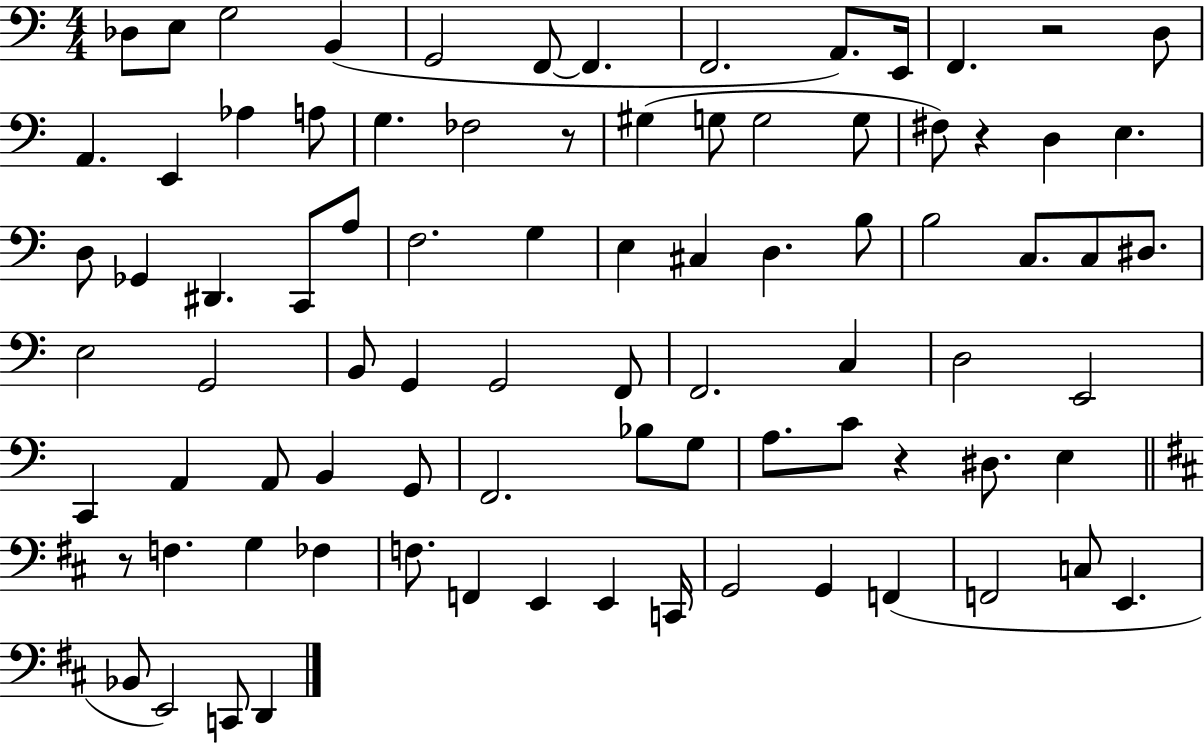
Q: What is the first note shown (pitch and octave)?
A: Db3